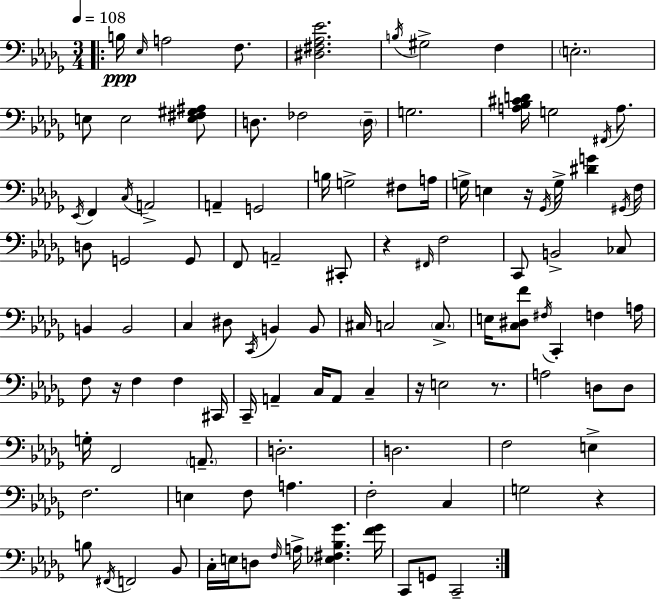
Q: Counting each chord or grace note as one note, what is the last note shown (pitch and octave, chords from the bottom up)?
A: C2